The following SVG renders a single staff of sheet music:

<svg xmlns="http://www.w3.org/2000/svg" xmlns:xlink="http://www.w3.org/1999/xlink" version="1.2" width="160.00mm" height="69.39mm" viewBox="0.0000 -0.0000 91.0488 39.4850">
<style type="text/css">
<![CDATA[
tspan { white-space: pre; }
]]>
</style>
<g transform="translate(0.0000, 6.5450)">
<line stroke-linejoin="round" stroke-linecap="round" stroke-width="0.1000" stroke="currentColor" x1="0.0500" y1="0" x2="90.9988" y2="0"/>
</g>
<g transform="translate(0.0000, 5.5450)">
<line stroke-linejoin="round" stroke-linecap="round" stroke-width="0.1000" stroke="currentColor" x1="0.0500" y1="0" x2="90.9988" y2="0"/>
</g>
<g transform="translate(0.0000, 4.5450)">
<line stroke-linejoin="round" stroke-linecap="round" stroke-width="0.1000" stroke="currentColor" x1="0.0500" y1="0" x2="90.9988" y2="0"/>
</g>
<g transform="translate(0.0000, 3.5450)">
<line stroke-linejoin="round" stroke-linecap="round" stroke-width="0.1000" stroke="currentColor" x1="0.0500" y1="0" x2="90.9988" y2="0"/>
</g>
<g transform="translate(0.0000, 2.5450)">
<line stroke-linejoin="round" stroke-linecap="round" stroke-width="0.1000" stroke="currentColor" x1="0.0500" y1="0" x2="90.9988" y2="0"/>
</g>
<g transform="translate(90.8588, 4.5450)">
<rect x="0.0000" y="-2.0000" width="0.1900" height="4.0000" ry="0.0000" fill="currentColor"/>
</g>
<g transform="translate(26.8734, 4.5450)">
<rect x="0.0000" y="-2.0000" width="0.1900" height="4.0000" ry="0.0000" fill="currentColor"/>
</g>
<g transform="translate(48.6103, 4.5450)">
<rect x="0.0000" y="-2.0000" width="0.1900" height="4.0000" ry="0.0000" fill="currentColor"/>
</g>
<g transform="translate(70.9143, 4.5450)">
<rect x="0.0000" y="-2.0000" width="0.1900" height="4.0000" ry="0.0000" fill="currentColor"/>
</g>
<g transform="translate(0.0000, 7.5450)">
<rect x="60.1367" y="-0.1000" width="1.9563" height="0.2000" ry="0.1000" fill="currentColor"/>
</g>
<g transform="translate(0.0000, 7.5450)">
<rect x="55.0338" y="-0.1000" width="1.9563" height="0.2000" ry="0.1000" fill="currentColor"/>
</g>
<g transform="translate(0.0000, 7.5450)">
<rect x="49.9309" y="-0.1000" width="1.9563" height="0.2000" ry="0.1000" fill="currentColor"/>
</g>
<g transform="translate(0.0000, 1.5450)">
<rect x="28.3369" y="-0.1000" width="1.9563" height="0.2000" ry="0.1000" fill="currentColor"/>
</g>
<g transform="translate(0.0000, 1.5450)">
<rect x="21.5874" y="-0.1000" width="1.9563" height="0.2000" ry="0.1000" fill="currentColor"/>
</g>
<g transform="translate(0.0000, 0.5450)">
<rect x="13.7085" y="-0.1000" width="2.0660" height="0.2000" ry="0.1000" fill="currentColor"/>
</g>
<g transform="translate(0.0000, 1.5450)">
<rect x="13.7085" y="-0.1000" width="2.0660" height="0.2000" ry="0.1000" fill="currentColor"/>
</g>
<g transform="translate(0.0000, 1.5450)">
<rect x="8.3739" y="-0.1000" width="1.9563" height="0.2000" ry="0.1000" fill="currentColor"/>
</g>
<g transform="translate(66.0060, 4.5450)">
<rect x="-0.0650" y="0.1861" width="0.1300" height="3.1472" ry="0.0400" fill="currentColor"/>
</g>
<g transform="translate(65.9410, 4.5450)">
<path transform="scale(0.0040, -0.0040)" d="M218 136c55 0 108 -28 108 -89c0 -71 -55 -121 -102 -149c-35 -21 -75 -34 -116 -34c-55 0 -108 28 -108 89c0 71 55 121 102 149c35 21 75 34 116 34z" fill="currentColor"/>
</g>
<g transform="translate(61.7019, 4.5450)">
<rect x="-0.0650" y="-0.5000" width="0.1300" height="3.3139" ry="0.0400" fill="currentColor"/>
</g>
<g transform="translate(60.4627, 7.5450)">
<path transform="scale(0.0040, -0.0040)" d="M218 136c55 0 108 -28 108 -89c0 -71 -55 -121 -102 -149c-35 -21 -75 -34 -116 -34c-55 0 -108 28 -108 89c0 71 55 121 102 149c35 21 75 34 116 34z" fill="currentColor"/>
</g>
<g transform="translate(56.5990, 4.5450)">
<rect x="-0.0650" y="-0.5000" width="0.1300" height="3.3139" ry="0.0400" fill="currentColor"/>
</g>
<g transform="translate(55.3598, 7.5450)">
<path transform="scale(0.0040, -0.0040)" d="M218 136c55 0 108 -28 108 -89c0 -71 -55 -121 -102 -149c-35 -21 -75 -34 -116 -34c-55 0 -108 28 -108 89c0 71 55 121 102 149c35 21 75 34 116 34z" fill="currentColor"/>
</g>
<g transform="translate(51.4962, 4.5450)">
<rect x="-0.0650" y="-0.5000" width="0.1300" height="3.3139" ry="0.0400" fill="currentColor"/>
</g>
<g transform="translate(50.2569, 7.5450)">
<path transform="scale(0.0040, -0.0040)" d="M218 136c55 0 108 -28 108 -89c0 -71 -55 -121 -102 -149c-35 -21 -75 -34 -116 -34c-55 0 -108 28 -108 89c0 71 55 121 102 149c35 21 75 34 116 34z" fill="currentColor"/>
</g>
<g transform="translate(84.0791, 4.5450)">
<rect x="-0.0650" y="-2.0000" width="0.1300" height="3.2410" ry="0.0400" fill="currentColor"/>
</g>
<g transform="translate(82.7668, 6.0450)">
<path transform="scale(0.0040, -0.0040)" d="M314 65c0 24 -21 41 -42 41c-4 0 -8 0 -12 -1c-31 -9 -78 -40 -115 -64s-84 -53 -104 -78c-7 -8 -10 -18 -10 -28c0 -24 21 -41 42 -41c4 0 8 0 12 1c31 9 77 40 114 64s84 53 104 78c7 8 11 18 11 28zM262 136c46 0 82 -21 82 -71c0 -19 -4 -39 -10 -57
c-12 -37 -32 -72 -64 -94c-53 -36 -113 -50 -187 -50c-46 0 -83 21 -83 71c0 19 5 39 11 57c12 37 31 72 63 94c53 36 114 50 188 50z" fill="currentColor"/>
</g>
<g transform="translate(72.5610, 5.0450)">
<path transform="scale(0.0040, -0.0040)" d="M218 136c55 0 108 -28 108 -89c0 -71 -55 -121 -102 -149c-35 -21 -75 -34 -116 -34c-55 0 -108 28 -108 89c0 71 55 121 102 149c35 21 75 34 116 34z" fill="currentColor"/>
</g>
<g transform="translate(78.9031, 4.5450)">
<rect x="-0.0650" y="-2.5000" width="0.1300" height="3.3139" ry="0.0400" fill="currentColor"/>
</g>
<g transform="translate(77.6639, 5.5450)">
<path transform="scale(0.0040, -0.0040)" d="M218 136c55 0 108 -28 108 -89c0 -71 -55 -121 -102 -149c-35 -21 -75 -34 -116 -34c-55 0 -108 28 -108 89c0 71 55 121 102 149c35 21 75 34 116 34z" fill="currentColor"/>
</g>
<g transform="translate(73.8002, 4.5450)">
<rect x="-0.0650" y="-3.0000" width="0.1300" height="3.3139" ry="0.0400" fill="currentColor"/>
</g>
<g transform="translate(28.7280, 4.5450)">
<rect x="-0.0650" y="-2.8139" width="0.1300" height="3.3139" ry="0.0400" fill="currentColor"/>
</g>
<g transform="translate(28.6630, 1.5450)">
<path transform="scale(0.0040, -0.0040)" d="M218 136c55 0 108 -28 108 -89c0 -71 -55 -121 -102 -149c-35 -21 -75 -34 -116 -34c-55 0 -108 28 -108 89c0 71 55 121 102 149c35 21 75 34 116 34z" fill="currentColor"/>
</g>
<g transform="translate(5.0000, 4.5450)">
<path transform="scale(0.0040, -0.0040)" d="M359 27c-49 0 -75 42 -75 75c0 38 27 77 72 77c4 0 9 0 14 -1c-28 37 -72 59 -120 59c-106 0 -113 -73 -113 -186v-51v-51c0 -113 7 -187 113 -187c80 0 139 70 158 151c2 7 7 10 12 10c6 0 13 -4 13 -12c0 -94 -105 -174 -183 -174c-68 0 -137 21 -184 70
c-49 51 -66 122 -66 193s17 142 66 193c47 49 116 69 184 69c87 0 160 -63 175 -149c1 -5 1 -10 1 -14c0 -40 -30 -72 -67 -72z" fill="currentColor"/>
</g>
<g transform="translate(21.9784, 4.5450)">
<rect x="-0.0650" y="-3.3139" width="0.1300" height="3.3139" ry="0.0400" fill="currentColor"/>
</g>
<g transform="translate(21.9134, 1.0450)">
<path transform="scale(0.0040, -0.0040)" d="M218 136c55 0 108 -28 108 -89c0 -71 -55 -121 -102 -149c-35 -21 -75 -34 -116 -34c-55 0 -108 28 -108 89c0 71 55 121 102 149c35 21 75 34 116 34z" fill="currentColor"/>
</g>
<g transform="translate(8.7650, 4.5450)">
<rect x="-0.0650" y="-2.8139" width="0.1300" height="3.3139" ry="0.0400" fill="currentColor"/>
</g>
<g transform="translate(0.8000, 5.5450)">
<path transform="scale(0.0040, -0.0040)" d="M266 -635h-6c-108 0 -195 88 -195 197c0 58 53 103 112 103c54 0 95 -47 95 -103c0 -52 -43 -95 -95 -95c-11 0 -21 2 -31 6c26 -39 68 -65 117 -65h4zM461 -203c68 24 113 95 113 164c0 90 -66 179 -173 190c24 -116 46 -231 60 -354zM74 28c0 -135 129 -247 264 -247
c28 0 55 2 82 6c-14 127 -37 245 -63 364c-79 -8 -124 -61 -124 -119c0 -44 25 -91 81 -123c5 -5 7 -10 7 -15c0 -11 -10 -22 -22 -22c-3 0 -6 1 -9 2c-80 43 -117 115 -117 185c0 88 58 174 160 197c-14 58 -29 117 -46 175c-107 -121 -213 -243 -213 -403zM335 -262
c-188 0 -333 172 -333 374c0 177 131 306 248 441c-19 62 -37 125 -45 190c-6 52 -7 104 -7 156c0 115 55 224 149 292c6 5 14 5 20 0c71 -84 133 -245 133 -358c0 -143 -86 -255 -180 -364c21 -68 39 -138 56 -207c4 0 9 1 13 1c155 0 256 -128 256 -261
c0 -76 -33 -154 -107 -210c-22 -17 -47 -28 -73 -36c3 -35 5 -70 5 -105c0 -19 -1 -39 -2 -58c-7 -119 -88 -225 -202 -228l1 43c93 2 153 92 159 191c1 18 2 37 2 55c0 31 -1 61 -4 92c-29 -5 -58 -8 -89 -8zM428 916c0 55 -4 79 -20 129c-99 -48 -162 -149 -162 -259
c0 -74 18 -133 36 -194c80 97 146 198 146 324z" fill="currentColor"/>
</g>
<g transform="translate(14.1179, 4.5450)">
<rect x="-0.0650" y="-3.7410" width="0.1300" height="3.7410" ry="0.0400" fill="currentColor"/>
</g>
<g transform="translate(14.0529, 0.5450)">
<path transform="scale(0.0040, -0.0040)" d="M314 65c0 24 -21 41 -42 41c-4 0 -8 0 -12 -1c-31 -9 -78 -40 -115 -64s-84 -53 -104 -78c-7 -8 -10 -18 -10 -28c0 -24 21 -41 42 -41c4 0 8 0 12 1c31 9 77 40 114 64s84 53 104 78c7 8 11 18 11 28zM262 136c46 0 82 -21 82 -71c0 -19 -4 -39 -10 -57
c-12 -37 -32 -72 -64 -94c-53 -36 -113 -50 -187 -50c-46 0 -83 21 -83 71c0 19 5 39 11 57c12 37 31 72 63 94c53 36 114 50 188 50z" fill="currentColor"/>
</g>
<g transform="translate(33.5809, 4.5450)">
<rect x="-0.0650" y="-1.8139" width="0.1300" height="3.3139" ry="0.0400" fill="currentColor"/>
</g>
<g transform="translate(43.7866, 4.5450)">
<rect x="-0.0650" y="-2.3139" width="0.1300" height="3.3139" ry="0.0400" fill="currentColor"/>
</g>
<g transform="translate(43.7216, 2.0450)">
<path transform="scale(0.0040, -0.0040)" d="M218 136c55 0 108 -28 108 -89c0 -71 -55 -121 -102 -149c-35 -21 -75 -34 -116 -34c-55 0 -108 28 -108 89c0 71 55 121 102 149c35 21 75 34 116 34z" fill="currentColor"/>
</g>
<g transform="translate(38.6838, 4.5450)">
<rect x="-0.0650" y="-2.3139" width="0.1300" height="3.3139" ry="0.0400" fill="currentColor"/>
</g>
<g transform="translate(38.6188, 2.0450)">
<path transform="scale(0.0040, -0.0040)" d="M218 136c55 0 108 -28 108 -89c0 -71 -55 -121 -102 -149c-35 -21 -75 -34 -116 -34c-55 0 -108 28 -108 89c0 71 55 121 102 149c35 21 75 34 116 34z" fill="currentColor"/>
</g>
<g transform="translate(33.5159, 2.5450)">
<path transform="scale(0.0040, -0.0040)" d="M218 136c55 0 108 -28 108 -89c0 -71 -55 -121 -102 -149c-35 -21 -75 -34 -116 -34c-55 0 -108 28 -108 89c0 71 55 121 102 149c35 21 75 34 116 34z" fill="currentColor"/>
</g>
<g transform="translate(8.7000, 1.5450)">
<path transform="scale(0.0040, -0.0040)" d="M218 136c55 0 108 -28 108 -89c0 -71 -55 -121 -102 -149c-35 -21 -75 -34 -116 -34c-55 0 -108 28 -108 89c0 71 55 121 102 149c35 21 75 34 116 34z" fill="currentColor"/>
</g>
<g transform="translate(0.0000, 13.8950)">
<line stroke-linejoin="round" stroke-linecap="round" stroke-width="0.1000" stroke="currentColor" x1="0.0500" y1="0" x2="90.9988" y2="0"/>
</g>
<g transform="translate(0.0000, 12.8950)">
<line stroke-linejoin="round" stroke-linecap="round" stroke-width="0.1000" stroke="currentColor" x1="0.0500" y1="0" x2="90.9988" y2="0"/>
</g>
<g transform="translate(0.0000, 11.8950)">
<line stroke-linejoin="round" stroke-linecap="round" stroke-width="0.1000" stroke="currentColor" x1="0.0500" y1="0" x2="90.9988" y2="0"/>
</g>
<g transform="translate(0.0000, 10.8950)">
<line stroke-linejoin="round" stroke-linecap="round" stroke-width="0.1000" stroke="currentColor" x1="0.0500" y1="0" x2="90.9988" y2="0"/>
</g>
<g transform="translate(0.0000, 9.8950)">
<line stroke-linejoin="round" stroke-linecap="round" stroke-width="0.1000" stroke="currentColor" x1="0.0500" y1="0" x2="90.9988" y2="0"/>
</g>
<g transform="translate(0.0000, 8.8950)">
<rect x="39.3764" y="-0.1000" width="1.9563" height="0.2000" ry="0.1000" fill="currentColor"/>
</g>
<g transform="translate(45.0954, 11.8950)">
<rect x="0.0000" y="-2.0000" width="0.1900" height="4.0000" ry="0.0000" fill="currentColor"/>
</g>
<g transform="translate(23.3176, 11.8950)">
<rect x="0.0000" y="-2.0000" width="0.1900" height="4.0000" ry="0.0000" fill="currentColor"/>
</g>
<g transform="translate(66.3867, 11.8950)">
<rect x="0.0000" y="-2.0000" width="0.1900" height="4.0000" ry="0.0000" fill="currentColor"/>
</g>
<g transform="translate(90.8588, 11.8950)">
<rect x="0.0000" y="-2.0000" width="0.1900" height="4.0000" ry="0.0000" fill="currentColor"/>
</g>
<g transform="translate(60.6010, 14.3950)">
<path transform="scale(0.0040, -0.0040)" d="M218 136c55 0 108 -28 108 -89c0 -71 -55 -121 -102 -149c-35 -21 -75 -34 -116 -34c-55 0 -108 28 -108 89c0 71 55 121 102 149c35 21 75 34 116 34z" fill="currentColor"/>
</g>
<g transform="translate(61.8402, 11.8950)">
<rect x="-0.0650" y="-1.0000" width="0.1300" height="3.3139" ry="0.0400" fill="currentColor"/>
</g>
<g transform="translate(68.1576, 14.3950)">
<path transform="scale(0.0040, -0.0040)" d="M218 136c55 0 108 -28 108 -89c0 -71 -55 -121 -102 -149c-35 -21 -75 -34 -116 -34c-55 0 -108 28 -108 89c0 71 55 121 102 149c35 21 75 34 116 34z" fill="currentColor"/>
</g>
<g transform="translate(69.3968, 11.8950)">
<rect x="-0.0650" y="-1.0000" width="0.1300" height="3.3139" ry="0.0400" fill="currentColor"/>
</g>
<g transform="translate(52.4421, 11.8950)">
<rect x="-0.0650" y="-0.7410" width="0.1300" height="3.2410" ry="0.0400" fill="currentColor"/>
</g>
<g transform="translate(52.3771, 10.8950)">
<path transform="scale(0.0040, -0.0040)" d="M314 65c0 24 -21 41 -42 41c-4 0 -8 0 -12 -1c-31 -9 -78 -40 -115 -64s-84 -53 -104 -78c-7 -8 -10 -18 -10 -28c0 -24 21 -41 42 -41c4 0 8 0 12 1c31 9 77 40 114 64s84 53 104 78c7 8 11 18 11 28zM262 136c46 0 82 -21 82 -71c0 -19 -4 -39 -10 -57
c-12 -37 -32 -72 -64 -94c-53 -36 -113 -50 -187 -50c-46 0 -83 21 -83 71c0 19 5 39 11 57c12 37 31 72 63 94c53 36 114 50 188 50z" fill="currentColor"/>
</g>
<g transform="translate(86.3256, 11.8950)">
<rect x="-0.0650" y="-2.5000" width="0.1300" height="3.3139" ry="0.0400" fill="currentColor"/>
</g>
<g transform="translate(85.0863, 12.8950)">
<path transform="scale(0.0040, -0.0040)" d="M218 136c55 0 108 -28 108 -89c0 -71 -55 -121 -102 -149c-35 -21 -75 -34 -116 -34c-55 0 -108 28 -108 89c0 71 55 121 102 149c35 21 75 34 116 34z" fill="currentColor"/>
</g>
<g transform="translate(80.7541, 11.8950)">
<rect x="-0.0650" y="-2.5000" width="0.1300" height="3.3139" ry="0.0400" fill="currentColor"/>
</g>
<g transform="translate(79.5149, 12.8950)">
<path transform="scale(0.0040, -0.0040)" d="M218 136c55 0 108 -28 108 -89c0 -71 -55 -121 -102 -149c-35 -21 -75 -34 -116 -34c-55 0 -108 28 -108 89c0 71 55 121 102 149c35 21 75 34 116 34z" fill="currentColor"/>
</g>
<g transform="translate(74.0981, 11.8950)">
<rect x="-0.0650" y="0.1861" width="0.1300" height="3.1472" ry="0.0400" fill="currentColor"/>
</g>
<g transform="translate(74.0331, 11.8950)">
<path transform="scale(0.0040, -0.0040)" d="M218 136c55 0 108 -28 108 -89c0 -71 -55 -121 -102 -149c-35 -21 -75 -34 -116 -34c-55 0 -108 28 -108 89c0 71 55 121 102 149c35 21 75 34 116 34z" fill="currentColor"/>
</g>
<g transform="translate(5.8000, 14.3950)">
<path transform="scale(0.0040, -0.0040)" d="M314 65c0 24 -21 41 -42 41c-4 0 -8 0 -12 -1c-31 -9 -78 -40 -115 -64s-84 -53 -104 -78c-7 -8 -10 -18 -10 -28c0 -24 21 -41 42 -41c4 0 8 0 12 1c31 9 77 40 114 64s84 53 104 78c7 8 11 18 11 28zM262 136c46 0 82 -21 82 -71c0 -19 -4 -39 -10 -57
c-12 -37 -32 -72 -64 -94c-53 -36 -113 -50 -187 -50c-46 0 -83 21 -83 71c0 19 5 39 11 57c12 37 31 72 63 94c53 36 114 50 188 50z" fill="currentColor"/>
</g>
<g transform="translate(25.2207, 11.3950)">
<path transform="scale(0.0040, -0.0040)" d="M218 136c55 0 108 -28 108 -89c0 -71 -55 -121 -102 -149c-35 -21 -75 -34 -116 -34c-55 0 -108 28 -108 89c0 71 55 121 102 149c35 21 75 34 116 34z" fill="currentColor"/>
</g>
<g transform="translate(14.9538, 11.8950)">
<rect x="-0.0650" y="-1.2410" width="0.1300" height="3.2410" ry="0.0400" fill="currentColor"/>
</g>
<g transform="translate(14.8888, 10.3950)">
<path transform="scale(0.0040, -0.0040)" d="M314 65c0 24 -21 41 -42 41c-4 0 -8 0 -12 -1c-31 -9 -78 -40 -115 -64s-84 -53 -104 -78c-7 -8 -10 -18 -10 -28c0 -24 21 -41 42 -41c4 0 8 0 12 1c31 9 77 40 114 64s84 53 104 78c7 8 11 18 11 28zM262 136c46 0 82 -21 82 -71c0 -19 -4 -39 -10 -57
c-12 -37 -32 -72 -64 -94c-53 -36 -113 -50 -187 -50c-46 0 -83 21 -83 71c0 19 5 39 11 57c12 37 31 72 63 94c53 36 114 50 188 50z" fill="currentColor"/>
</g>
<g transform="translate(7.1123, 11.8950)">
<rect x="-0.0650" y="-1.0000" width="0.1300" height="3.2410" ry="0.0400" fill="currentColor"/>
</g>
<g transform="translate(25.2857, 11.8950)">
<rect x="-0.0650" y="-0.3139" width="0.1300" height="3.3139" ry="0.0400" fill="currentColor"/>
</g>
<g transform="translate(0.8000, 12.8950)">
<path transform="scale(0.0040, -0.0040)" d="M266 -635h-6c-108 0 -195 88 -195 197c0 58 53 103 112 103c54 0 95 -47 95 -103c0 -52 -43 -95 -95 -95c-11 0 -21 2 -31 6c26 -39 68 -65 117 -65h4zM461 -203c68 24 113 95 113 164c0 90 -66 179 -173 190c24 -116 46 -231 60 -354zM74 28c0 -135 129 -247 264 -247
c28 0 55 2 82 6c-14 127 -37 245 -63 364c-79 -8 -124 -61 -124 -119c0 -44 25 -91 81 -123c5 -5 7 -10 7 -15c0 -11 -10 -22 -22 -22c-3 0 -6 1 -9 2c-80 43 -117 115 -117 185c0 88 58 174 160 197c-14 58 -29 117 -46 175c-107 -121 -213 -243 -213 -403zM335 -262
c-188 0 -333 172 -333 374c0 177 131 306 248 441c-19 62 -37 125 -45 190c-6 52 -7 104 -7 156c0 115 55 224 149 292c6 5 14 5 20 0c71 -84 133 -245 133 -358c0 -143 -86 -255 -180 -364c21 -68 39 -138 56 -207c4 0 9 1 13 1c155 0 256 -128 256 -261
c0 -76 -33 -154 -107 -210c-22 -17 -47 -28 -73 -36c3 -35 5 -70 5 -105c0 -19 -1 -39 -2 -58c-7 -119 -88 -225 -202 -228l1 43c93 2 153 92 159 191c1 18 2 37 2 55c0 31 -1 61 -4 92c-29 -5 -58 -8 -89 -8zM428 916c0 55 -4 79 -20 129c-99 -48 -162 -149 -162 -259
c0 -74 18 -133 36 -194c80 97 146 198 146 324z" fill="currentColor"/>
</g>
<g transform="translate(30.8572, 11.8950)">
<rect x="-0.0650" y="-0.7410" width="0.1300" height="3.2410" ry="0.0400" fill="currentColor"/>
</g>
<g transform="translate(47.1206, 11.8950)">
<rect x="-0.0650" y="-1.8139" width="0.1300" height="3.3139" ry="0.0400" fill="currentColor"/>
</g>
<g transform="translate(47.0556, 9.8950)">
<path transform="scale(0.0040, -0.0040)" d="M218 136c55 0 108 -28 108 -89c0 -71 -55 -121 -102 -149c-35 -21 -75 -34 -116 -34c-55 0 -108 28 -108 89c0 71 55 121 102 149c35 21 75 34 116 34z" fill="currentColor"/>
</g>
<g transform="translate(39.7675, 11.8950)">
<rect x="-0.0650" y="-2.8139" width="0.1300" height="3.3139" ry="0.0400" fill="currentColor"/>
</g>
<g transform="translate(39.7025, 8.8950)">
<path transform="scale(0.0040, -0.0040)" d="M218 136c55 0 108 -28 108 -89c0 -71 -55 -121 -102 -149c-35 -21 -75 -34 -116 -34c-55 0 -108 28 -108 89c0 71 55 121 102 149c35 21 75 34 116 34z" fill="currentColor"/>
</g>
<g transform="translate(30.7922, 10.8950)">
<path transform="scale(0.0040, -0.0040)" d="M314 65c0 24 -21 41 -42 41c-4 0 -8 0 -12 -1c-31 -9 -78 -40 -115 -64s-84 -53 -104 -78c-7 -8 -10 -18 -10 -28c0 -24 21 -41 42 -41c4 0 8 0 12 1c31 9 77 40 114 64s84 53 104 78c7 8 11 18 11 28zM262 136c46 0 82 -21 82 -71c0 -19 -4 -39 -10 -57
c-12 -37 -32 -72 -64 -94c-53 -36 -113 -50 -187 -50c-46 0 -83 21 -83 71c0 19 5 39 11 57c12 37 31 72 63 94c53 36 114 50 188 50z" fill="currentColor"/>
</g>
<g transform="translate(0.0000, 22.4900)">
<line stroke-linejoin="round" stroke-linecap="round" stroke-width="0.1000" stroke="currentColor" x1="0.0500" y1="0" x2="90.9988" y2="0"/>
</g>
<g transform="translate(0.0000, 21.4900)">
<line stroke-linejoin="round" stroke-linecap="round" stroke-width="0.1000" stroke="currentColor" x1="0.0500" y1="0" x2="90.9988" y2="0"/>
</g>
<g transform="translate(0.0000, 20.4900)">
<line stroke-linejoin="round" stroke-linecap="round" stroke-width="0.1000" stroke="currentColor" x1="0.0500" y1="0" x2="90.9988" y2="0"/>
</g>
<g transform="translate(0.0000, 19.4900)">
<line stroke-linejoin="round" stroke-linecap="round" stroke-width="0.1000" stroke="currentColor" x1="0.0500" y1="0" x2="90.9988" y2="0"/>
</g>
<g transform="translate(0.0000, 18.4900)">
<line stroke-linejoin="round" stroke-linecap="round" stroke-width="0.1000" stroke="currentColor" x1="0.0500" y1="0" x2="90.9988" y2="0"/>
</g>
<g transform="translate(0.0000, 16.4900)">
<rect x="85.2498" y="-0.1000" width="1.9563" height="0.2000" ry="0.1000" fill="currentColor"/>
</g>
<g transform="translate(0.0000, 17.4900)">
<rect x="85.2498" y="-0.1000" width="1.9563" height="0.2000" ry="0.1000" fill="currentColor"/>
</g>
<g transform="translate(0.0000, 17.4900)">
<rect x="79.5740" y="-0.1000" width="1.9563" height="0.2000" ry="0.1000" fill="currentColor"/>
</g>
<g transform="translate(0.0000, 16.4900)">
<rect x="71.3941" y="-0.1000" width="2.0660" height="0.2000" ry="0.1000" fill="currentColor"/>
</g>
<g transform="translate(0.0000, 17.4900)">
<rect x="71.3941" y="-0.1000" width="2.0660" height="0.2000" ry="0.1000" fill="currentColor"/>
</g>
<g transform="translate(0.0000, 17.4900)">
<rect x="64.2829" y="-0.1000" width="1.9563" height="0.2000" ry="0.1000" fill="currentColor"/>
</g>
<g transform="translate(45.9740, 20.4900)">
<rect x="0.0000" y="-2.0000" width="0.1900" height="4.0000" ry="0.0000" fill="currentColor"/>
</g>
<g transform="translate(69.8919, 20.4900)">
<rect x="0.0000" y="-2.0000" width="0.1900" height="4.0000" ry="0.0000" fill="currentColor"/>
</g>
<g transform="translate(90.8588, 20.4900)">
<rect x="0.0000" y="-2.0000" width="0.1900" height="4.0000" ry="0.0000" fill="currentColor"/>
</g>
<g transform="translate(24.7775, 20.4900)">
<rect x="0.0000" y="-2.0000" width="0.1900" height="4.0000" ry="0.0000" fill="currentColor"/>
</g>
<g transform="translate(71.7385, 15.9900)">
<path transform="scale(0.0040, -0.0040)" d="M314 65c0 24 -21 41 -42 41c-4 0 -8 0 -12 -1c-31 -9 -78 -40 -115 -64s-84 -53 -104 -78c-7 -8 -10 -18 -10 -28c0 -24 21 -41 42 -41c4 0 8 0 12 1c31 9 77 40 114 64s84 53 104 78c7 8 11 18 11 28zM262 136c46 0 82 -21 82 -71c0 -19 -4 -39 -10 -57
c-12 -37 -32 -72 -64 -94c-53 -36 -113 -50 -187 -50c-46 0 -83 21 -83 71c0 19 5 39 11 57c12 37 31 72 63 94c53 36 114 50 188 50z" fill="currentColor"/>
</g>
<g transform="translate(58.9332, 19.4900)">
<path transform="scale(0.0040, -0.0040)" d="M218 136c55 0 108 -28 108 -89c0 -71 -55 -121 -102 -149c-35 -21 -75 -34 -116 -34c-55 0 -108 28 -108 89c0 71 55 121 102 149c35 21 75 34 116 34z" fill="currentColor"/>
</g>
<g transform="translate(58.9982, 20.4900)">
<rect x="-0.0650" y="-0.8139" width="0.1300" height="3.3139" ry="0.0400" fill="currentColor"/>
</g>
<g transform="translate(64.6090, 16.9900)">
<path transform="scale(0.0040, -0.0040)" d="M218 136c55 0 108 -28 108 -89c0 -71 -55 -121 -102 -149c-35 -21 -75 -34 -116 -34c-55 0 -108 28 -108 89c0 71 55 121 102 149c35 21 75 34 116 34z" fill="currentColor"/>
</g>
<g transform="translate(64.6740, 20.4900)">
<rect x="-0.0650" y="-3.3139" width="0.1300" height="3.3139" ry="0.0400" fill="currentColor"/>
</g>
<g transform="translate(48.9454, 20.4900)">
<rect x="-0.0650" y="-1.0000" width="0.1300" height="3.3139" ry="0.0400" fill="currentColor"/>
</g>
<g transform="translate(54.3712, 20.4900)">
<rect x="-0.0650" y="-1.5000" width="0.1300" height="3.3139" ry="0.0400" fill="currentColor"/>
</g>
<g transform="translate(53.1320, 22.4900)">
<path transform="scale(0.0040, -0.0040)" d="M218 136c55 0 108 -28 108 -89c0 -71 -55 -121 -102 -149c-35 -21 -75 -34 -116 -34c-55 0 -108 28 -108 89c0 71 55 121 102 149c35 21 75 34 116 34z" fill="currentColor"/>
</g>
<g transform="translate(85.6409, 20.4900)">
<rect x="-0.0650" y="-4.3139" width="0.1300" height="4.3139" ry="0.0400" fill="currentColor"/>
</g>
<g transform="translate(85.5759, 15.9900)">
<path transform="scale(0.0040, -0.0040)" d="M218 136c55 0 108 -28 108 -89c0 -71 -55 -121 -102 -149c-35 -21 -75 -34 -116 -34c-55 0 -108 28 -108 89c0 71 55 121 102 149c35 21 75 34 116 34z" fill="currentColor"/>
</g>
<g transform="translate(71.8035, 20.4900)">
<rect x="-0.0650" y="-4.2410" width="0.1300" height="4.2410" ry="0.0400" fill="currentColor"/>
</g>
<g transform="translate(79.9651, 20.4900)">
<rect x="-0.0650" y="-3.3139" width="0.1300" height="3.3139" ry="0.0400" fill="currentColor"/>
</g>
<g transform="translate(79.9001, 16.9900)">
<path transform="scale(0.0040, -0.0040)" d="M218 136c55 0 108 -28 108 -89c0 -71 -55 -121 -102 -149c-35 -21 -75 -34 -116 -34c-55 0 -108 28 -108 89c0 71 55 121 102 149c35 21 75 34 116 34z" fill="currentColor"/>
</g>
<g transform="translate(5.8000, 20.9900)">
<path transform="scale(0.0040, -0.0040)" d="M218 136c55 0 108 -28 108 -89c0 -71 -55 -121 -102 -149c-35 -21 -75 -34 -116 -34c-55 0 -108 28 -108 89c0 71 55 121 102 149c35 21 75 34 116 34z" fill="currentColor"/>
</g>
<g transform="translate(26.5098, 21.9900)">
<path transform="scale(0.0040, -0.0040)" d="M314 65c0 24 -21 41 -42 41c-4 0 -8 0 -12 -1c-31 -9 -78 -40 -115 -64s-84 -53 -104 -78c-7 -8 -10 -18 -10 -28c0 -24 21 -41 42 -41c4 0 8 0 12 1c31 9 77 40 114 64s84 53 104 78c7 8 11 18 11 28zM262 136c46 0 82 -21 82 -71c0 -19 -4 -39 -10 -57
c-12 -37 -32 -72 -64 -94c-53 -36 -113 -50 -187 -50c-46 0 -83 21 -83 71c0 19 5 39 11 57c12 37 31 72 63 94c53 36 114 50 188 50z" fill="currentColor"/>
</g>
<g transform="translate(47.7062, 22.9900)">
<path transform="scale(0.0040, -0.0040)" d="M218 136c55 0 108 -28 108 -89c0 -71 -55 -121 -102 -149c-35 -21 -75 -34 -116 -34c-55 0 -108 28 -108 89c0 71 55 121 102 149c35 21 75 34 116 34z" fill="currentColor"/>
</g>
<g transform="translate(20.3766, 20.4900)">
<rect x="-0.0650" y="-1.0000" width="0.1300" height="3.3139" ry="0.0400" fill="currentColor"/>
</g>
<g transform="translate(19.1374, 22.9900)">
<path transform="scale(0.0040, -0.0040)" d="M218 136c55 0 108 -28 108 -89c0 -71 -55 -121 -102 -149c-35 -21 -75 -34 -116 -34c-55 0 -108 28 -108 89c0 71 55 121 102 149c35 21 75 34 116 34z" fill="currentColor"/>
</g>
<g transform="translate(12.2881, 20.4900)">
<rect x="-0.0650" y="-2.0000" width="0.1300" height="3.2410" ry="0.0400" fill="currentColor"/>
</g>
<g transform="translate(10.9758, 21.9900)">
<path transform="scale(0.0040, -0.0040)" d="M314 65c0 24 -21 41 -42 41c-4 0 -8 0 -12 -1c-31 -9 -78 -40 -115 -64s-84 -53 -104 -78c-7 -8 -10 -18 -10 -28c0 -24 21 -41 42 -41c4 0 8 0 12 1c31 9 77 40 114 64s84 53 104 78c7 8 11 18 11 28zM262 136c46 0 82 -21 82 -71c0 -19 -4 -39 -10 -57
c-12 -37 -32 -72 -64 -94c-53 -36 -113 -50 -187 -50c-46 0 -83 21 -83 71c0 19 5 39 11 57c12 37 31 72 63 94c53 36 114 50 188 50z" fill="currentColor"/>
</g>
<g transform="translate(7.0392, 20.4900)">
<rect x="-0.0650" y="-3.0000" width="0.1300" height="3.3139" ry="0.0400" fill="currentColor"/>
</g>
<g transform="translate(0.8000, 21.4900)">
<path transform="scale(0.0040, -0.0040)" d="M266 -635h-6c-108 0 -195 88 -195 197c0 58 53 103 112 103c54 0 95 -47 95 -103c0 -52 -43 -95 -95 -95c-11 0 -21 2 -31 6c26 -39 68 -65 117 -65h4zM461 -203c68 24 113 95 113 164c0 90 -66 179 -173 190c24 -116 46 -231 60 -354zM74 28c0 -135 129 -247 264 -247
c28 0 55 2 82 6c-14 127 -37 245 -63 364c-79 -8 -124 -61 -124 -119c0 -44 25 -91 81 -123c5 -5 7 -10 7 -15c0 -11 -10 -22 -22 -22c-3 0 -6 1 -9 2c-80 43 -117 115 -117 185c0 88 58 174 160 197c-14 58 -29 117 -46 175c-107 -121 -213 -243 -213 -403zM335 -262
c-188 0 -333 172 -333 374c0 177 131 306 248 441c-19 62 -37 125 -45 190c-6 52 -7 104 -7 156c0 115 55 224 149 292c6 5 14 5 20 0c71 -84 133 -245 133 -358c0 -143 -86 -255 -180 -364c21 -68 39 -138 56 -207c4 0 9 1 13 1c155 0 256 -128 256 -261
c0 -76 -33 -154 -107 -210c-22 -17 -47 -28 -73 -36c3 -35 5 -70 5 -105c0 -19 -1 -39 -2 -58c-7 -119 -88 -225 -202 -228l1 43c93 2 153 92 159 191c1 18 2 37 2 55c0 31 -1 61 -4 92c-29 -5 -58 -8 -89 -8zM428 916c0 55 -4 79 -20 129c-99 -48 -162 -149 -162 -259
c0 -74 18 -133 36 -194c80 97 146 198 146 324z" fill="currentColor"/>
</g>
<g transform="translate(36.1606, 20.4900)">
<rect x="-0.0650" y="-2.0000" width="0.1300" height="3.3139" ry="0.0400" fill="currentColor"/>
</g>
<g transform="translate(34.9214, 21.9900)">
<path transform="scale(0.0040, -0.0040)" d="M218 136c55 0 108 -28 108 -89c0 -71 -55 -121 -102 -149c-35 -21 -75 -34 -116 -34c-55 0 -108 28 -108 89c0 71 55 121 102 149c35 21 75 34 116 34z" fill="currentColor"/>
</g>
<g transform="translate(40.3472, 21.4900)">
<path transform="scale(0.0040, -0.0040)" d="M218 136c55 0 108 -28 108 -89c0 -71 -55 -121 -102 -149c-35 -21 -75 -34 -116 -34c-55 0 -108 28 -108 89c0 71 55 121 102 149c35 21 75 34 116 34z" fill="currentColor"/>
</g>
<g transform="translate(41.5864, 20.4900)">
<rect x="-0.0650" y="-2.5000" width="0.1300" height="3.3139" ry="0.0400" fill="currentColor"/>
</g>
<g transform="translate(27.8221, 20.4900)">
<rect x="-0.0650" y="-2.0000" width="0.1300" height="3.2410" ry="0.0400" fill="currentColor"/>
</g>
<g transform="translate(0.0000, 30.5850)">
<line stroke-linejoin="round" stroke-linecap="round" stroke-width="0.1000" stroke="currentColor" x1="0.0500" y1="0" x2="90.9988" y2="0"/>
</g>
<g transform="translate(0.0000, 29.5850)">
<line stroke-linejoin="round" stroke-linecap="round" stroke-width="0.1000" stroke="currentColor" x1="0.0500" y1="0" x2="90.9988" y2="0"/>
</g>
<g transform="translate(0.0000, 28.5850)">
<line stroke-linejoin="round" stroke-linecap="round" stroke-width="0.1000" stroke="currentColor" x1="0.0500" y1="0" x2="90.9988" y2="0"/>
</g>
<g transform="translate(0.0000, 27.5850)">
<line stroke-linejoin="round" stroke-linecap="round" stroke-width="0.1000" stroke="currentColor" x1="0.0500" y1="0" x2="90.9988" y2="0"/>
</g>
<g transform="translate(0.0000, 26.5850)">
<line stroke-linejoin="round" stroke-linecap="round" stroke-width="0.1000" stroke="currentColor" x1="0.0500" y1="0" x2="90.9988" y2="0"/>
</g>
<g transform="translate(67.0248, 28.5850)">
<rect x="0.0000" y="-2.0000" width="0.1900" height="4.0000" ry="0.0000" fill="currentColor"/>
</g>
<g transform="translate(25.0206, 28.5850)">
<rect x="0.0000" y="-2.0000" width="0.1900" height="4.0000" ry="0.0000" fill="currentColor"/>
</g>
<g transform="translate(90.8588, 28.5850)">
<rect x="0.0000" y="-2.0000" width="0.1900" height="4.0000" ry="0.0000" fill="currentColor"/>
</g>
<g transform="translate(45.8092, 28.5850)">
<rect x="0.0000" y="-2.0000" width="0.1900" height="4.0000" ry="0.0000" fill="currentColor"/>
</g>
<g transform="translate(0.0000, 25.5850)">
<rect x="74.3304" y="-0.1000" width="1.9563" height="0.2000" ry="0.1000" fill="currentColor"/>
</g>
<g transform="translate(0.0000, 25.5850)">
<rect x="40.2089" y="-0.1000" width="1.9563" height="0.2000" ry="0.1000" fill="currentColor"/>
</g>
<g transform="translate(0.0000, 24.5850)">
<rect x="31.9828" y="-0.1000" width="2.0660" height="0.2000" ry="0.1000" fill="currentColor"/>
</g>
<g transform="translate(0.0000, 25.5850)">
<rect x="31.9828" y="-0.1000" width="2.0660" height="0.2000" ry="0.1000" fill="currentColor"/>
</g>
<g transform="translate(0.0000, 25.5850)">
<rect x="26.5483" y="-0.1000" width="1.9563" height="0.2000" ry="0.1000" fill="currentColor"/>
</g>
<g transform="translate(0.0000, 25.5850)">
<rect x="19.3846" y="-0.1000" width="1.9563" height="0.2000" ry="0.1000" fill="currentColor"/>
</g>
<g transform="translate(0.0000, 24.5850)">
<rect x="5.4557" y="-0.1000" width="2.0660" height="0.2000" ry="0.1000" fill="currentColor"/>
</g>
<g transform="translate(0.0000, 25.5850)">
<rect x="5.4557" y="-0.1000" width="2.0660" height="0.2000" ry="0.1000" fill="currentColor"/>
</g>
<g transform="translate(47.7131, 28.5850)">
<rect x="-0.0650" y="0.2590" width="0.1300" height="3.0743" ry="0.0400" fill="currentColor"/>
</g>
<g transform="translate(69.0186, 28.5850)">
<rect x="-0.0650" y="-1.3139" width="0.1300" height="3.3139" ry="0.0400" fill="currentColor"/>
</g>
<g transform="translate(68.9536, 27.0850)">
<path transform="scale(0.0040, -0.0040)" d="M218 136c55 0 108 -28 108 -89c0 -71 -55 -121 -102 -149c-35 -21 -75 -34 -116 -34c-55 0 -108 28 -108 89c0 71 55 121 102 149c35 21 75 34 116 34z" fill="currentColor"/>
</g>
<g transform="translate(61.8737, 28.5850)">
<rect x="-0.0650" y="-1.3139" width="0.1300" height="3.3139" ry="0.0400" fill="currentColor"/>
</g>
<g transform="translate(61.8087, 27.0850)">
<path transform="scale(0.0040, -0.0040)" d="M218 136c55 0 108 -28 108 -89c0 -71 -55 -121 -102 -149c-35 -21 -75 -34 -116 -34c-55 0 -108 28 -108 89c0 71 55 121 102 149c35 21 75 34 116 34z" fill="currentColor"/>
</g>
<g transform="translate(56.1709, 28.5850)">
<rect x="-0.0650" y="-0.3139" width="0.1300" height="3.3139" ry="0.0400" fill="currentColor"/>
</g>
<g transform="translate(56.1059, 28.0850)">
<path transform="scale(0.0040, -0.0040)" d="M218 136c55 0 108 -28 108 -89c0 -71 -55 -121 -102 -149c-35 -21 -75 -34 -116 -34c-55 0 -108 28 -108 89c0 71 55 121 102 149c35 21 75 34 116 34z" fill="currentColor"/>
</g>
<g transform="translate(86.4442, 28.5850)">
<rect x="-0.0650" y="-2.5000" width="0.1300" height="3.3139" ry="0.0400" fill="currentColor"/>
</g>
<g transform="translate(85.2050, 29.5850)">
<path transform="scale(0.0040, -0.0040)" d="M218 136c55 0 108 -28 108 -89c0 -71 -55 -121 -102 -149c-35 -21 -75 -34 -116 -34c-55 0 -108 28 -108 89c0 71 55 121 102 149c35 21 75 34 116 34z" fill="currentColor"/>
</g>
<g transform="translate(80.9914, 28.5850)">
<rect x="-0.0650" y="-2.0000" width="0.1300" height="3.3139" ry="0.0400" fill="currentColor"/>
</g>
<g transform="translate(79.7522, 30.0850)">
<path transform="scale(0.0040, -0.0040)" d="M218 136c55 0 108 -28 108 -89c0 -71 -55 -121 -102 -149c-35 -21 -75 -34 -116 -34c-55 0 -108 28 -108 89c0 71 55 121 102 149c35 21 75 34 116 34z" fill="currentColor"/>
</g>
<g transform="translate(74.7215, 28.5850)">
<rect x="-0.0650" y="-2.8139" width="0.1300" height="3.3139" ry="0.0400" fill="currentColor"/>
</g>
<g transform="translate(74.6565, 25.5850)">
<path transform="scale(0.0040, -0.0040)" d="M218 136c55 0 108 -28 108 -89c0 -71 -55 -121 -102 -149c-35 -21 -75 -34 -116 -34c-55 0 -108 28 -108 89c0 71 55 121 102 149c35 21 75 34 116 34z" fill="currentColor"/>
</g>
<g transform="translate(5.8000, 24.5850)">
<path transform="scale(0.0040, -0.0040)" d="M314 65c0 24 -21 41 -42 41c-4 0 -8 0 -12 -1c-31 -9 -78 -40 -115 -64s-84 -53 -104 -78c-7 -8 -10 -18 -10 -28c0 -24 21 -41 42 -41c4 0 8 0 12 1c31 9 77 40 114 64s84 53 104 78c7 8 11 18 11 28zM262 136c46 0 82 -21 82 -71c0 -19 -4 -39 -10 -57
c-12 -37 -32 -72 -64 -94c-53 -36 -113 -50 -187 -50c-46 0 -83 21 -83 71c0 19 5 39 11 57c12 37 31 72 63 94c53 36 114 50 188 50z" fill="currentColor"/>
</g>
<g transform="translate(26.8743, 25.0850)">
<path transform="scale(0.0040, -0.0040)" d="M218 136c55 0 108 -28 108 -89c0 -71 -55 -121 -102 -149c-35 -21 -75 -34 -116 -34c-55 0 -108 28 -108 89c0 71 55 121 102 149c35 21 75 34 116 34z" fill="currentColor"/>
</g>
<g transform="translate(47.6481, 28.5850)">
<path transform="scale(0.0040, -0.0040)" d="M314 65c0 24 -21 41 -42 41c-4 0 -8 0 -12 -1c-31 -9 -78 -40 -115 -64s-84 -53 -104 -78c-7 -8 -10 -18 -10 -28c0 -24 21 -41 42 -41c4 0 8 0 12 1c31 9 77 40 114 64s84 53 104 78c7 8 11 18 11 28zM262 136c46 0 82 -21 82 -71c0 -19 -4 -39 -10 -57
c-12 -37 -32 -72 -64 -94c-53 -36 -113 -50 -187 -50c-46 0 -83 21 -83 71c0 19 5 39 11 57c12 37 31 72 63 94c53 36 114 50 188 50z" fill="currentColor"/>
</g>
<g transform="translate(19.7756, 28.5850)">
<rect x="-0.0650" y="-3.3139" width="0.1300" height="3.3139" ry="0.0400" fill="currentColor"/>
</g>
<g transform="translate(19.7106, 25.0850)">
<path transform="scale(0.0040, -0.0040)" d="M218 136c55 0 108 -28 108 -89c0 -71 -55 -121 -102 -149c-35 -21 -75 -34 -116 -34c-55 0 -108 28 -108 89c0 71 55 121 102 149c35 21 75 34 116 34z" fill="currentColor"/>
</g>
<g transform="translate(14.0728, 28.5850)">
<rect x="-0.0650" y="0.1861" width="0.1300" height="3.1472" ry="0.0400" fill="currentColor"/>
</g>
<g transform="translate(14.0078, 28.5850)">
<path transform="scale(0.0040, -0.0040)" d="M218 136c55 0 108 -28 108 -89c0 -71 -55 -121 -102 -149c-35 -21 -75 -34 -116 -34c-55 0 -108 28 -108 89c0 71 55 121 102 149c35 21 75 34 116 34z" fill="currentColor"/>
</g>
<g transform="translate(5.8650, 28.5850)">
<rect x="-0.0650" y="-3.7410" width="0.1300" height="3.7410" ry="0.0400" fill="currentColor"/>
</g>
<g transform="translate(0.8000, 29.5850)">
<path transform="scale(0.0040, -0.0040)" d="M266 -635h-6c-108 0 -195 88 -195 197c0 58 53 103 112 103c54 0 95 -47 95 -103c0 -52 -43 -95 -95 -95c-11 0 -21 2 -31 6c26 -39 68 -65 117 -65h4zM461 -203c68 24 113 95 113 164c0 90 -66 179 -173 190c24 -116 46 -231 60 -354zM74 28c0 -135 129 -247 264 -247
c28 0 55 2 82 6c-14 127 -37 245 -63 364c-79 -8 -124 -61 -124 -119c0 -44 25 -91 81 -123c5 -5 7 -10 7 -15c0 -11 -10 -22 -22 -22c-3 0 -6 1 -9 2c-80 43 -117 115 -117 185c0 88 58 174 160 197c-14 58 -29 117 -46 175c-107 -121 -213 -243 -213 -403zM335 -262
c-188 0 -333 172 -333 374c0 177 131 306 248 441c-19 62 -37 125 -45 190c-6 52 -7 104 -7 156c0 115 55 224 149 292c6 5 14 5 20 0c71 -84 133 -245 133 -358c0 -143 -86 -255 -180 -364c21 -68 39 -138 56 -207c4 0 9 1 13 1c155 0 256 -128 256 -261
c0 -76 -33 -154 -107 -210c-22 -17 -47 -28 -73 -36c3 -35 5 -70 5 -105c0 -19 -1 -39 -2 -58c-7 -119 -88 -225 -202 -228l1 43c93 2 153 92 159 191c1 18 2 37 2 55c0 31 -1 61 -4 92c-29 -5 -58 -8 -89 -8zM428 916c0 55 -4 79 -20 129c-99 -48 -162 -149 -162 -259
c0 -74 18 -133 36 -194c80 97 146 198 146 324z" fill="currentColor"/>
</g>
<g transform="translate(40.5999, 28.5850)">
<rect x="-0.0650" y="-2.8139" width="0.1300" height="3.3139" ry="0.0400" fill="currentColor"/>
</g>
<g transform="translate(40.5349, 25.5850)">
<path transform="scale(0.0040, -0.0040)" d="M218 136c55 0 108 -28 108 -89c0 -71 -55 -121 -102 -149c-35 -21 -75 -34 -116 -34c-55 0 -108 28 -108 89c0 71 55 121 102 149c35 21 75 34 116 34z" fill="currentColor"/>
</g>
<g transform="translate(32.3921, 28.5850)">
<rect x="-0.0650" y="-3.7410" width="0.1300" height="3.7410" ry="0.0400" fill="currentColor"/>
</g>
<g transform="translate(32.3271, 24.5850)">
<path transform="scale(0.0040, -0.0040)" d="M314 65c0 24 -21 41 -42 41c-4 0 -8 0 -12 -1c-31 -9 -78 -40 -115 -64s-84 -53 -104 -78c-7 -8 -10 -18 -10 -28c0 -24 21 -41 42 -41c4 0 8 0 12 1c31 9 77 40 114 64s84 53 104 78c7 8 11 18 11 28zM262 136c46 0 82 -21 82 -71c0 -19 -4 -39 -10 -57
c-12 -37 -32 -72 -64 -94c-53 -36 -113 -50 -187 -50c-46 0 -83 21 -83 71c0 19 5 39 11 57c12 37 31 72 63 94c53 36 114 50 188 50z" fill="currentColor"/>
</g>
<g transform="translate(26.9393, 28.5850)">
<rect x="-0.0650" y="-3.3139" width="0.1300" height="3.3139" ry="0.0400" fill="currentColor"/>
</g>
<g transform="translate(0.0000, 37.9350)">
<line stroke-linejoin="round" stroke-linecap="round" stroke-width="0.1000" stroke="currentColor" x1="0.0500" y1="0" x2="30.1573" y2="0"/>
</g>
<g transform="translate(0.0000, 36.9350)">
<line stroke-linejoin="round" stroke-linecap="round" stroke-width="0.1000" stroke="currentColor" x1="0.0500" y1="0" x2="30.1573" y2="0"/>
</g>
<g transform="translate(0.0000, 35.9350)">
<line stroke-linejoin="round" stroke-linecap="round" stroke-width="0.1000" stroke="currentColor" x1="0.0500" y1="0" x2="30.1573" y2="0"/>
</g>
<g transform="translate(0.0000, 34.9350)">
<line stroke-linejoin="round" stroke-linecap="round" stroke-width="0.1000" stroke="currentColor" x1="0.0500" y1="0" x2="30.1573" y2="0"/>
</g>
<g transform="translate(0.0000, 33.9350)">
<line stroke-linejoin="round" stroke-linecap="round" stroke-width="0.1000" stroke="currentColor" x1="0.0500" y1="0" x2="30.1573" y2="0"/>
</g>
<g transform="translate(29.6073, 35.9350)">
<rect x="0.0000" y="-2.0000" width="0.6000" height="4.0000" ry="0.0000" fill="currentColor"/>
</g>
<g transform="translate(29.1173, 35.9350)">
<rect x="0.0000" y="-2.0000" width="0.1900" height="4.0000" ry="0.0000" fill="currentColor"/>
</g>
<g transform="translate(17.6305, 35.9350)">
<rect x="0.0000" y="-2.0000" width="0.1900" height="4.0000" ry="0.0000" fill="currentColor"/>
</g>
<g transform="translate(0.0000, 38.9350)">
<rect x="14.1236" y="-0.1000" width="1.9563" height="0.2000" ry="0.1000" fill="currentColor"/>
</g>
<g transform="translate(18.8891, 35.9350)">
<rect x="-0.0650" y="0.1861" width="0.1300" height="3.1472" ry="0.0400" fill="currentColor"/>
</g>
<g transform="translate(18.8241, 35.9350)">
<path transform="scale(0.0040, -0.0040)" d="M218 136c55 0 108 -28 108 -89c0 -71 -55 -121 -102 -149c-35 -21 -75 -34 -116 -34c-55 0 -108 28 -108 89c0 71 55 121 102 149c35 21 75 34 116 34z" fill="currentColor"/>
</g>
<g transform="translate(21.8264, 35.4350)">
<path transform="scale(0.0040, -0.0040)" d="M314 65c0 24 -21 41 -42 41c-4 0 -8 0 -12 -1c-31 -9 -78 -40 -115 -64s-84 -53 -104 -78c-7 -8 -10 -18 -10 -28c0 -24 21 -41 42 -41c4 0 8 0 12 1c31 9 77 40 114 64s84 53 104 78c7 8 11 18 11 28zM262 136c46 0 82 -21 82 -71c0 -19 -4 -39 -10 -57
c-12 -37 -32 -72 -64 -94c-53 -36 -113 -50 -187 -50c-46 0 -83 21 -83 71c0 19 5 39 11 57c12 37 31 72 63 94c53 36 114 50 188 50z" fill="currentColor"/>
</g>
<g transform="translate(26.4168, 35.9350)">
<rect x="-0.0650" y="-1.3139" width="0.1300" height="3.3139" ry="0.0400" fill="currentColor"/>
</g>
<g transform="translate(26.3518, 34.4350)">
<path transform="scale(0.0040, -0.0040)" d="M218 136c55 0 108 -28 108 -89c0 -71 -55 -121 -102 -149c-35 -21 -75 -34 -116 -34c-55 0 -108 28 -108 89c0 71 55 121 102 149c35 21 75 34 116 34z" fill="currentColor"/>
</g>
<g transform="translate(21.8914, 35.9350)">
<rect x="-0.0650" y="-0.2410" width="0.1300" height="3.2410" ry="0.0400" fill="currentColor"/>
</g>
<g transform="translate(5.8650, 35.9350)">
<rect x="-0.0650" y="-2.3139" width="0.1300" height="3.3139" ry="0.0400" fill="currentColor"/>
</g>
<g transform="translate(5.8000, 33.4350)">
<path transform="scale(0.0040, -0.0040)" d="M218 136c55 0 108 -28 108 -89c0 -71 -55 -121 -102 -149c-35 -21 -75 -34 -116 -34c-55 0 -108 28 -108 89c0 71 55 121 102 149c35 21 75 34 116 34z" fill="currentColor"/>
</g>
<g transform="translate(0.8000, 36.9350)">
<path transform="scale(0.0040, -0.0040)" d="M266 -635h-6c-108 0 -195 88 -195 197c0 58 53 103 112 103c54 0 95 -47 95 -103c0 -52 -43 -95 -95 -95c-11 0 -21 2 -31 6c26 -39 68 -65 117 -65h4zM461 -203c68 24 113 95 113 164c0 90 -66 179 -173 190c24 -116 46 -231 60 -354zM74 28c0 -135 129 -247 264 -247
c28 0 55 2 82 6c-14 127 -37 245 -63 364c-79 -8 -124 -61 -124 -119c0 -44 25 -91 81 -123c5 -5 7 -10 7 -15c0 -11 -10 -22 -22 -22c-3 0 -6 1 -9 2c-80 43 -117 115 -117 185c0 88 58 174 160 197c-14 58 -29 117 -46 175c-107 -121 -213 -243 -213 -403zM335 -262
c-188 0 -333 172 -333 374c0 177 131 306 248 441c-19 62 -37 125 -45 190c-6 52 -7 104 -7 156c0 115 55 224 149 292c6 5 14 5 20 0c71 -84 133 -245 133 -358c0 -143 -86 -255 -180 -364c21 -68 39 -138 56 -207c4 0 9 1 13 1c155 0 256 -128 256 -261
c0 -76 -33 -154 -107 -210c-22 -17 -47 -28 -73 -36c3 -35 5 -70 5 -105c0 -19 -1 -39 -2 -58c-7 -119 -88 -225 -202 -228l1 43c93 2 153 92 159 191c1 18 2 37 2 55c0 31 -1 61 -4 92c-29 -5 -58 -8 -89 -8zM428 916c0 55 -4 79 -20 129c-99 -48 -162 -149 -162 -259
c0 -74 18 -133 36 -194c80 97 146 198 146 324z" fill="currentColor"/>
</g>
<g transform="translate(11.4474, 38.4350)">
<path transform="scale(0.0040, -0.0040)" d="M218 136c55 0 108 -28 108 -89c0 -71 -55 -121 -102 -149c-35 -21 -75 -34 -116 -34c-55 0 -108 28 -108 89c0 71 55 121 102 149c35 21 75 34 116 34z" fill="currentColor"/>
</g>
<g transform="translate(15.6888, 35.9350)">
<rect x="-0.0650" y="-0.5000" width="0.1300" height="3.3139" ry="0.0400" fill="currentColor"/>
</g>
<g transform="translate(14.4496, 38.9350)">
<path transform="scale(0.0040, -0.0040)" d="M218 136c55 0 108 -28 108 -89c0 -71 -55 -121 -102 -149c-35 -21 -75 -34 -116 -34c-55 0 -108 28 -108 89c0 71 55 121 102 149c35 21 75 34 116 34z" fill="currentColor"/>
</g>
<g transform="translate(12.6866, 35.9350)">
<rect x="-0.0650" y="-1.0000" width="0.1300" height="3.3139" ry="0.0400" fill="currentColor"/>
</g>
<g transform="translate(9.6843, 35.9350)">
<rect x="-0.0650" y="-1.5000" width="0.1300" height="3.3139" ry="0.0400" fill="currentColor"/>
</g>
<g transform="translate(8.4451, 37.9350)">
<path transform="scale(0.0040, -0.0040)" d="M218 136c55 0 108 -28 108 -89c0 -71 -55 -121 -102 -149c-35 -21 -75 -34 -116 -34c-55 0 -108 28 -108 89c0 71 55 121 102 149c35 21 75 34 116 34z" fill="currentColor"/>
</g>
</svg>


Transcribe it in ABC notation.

X:1
T:
M:C
L:1/8
K:C
a2 c'4 b2 | a2 f2 g2 g2 | C2 C2 C2 B2 | A2 G2 F4 |
D4 e4 | c2 d4 a2 | f2 d4 D2 | D2 B2 G2 G2 |
A2 F4 D2 | F4 F2 G2 | D2 E2 d2 b2 | d'4 b2 d'2 |
c'4 B2 b2 | b2 c'4 a2 | B4 c2 e2 | e2 a2 F2 G2 |
g2 E2 D2 C2 | B2 c4 e2 |]